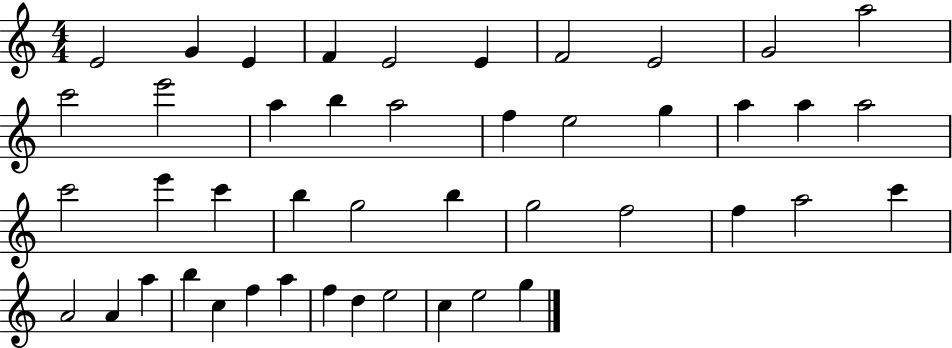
X:1
T:
M:4/4
L:1/8
K:C
E4 G2 E2 | F2 E4 E2 | F4 E4 | G4 a4 |
c'4 e'4 | a2 b2 a4 | f2 e4 g2 | a2 a2 a4 |
c'4 e'2 c'2 | b2 g4 b2 | g4 f4 | f2 a4 c'2 |
A4 A2 a2 | b2 c2 f2 a2 | f2 d2 e4 | c2 e4 g2 |]